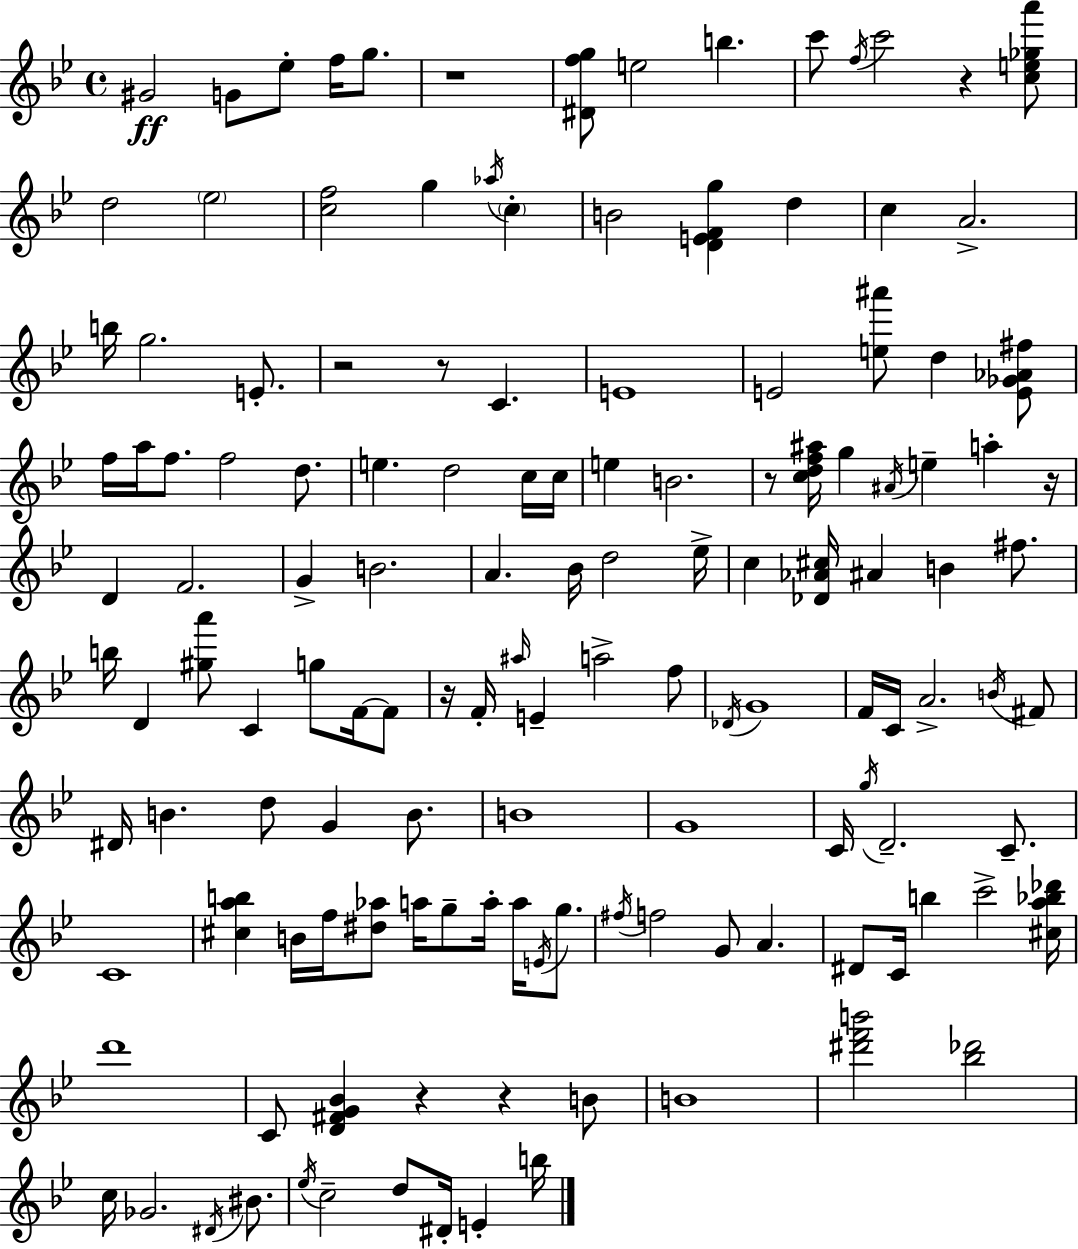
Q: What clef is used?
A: treble